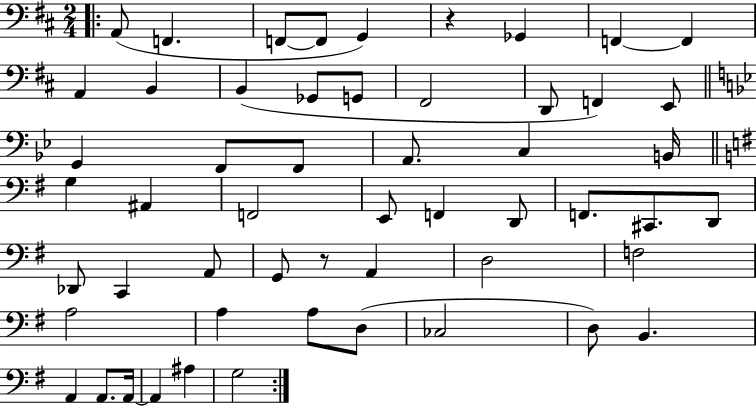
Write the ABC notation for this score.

X:1
T:
M:2/4
L:1/8
K:D clef=bass
|: (A,, =F,,3 | =F,,- =F,, G,,2) | z2 _G,,2 | =F,,2- =F,,2 |
A,,2 B,,2 | (B,,2 _G,, =G,, | F,,4 | D,, =F,,2) E,, ||
K:Bb clef=bass
G,,2 F,, F,, | A,,3/2 C,2 =B,,/2 ||
K:G clef=bass
G,2 ^A,,2 | =F,,4 | E,, =F,,2 D,, | =F,,3/2 ^C,,3/2 D,, |
_D,, C,,2 A,, | G,, z A,,2 | D,4 | =F,4 |
A,4 | A,2 A, (D, | _C,4 | D,) B,,3 |
A,,2 A,,3/2 A,,/2- | A,,2 ^A,2 | G,4 :|